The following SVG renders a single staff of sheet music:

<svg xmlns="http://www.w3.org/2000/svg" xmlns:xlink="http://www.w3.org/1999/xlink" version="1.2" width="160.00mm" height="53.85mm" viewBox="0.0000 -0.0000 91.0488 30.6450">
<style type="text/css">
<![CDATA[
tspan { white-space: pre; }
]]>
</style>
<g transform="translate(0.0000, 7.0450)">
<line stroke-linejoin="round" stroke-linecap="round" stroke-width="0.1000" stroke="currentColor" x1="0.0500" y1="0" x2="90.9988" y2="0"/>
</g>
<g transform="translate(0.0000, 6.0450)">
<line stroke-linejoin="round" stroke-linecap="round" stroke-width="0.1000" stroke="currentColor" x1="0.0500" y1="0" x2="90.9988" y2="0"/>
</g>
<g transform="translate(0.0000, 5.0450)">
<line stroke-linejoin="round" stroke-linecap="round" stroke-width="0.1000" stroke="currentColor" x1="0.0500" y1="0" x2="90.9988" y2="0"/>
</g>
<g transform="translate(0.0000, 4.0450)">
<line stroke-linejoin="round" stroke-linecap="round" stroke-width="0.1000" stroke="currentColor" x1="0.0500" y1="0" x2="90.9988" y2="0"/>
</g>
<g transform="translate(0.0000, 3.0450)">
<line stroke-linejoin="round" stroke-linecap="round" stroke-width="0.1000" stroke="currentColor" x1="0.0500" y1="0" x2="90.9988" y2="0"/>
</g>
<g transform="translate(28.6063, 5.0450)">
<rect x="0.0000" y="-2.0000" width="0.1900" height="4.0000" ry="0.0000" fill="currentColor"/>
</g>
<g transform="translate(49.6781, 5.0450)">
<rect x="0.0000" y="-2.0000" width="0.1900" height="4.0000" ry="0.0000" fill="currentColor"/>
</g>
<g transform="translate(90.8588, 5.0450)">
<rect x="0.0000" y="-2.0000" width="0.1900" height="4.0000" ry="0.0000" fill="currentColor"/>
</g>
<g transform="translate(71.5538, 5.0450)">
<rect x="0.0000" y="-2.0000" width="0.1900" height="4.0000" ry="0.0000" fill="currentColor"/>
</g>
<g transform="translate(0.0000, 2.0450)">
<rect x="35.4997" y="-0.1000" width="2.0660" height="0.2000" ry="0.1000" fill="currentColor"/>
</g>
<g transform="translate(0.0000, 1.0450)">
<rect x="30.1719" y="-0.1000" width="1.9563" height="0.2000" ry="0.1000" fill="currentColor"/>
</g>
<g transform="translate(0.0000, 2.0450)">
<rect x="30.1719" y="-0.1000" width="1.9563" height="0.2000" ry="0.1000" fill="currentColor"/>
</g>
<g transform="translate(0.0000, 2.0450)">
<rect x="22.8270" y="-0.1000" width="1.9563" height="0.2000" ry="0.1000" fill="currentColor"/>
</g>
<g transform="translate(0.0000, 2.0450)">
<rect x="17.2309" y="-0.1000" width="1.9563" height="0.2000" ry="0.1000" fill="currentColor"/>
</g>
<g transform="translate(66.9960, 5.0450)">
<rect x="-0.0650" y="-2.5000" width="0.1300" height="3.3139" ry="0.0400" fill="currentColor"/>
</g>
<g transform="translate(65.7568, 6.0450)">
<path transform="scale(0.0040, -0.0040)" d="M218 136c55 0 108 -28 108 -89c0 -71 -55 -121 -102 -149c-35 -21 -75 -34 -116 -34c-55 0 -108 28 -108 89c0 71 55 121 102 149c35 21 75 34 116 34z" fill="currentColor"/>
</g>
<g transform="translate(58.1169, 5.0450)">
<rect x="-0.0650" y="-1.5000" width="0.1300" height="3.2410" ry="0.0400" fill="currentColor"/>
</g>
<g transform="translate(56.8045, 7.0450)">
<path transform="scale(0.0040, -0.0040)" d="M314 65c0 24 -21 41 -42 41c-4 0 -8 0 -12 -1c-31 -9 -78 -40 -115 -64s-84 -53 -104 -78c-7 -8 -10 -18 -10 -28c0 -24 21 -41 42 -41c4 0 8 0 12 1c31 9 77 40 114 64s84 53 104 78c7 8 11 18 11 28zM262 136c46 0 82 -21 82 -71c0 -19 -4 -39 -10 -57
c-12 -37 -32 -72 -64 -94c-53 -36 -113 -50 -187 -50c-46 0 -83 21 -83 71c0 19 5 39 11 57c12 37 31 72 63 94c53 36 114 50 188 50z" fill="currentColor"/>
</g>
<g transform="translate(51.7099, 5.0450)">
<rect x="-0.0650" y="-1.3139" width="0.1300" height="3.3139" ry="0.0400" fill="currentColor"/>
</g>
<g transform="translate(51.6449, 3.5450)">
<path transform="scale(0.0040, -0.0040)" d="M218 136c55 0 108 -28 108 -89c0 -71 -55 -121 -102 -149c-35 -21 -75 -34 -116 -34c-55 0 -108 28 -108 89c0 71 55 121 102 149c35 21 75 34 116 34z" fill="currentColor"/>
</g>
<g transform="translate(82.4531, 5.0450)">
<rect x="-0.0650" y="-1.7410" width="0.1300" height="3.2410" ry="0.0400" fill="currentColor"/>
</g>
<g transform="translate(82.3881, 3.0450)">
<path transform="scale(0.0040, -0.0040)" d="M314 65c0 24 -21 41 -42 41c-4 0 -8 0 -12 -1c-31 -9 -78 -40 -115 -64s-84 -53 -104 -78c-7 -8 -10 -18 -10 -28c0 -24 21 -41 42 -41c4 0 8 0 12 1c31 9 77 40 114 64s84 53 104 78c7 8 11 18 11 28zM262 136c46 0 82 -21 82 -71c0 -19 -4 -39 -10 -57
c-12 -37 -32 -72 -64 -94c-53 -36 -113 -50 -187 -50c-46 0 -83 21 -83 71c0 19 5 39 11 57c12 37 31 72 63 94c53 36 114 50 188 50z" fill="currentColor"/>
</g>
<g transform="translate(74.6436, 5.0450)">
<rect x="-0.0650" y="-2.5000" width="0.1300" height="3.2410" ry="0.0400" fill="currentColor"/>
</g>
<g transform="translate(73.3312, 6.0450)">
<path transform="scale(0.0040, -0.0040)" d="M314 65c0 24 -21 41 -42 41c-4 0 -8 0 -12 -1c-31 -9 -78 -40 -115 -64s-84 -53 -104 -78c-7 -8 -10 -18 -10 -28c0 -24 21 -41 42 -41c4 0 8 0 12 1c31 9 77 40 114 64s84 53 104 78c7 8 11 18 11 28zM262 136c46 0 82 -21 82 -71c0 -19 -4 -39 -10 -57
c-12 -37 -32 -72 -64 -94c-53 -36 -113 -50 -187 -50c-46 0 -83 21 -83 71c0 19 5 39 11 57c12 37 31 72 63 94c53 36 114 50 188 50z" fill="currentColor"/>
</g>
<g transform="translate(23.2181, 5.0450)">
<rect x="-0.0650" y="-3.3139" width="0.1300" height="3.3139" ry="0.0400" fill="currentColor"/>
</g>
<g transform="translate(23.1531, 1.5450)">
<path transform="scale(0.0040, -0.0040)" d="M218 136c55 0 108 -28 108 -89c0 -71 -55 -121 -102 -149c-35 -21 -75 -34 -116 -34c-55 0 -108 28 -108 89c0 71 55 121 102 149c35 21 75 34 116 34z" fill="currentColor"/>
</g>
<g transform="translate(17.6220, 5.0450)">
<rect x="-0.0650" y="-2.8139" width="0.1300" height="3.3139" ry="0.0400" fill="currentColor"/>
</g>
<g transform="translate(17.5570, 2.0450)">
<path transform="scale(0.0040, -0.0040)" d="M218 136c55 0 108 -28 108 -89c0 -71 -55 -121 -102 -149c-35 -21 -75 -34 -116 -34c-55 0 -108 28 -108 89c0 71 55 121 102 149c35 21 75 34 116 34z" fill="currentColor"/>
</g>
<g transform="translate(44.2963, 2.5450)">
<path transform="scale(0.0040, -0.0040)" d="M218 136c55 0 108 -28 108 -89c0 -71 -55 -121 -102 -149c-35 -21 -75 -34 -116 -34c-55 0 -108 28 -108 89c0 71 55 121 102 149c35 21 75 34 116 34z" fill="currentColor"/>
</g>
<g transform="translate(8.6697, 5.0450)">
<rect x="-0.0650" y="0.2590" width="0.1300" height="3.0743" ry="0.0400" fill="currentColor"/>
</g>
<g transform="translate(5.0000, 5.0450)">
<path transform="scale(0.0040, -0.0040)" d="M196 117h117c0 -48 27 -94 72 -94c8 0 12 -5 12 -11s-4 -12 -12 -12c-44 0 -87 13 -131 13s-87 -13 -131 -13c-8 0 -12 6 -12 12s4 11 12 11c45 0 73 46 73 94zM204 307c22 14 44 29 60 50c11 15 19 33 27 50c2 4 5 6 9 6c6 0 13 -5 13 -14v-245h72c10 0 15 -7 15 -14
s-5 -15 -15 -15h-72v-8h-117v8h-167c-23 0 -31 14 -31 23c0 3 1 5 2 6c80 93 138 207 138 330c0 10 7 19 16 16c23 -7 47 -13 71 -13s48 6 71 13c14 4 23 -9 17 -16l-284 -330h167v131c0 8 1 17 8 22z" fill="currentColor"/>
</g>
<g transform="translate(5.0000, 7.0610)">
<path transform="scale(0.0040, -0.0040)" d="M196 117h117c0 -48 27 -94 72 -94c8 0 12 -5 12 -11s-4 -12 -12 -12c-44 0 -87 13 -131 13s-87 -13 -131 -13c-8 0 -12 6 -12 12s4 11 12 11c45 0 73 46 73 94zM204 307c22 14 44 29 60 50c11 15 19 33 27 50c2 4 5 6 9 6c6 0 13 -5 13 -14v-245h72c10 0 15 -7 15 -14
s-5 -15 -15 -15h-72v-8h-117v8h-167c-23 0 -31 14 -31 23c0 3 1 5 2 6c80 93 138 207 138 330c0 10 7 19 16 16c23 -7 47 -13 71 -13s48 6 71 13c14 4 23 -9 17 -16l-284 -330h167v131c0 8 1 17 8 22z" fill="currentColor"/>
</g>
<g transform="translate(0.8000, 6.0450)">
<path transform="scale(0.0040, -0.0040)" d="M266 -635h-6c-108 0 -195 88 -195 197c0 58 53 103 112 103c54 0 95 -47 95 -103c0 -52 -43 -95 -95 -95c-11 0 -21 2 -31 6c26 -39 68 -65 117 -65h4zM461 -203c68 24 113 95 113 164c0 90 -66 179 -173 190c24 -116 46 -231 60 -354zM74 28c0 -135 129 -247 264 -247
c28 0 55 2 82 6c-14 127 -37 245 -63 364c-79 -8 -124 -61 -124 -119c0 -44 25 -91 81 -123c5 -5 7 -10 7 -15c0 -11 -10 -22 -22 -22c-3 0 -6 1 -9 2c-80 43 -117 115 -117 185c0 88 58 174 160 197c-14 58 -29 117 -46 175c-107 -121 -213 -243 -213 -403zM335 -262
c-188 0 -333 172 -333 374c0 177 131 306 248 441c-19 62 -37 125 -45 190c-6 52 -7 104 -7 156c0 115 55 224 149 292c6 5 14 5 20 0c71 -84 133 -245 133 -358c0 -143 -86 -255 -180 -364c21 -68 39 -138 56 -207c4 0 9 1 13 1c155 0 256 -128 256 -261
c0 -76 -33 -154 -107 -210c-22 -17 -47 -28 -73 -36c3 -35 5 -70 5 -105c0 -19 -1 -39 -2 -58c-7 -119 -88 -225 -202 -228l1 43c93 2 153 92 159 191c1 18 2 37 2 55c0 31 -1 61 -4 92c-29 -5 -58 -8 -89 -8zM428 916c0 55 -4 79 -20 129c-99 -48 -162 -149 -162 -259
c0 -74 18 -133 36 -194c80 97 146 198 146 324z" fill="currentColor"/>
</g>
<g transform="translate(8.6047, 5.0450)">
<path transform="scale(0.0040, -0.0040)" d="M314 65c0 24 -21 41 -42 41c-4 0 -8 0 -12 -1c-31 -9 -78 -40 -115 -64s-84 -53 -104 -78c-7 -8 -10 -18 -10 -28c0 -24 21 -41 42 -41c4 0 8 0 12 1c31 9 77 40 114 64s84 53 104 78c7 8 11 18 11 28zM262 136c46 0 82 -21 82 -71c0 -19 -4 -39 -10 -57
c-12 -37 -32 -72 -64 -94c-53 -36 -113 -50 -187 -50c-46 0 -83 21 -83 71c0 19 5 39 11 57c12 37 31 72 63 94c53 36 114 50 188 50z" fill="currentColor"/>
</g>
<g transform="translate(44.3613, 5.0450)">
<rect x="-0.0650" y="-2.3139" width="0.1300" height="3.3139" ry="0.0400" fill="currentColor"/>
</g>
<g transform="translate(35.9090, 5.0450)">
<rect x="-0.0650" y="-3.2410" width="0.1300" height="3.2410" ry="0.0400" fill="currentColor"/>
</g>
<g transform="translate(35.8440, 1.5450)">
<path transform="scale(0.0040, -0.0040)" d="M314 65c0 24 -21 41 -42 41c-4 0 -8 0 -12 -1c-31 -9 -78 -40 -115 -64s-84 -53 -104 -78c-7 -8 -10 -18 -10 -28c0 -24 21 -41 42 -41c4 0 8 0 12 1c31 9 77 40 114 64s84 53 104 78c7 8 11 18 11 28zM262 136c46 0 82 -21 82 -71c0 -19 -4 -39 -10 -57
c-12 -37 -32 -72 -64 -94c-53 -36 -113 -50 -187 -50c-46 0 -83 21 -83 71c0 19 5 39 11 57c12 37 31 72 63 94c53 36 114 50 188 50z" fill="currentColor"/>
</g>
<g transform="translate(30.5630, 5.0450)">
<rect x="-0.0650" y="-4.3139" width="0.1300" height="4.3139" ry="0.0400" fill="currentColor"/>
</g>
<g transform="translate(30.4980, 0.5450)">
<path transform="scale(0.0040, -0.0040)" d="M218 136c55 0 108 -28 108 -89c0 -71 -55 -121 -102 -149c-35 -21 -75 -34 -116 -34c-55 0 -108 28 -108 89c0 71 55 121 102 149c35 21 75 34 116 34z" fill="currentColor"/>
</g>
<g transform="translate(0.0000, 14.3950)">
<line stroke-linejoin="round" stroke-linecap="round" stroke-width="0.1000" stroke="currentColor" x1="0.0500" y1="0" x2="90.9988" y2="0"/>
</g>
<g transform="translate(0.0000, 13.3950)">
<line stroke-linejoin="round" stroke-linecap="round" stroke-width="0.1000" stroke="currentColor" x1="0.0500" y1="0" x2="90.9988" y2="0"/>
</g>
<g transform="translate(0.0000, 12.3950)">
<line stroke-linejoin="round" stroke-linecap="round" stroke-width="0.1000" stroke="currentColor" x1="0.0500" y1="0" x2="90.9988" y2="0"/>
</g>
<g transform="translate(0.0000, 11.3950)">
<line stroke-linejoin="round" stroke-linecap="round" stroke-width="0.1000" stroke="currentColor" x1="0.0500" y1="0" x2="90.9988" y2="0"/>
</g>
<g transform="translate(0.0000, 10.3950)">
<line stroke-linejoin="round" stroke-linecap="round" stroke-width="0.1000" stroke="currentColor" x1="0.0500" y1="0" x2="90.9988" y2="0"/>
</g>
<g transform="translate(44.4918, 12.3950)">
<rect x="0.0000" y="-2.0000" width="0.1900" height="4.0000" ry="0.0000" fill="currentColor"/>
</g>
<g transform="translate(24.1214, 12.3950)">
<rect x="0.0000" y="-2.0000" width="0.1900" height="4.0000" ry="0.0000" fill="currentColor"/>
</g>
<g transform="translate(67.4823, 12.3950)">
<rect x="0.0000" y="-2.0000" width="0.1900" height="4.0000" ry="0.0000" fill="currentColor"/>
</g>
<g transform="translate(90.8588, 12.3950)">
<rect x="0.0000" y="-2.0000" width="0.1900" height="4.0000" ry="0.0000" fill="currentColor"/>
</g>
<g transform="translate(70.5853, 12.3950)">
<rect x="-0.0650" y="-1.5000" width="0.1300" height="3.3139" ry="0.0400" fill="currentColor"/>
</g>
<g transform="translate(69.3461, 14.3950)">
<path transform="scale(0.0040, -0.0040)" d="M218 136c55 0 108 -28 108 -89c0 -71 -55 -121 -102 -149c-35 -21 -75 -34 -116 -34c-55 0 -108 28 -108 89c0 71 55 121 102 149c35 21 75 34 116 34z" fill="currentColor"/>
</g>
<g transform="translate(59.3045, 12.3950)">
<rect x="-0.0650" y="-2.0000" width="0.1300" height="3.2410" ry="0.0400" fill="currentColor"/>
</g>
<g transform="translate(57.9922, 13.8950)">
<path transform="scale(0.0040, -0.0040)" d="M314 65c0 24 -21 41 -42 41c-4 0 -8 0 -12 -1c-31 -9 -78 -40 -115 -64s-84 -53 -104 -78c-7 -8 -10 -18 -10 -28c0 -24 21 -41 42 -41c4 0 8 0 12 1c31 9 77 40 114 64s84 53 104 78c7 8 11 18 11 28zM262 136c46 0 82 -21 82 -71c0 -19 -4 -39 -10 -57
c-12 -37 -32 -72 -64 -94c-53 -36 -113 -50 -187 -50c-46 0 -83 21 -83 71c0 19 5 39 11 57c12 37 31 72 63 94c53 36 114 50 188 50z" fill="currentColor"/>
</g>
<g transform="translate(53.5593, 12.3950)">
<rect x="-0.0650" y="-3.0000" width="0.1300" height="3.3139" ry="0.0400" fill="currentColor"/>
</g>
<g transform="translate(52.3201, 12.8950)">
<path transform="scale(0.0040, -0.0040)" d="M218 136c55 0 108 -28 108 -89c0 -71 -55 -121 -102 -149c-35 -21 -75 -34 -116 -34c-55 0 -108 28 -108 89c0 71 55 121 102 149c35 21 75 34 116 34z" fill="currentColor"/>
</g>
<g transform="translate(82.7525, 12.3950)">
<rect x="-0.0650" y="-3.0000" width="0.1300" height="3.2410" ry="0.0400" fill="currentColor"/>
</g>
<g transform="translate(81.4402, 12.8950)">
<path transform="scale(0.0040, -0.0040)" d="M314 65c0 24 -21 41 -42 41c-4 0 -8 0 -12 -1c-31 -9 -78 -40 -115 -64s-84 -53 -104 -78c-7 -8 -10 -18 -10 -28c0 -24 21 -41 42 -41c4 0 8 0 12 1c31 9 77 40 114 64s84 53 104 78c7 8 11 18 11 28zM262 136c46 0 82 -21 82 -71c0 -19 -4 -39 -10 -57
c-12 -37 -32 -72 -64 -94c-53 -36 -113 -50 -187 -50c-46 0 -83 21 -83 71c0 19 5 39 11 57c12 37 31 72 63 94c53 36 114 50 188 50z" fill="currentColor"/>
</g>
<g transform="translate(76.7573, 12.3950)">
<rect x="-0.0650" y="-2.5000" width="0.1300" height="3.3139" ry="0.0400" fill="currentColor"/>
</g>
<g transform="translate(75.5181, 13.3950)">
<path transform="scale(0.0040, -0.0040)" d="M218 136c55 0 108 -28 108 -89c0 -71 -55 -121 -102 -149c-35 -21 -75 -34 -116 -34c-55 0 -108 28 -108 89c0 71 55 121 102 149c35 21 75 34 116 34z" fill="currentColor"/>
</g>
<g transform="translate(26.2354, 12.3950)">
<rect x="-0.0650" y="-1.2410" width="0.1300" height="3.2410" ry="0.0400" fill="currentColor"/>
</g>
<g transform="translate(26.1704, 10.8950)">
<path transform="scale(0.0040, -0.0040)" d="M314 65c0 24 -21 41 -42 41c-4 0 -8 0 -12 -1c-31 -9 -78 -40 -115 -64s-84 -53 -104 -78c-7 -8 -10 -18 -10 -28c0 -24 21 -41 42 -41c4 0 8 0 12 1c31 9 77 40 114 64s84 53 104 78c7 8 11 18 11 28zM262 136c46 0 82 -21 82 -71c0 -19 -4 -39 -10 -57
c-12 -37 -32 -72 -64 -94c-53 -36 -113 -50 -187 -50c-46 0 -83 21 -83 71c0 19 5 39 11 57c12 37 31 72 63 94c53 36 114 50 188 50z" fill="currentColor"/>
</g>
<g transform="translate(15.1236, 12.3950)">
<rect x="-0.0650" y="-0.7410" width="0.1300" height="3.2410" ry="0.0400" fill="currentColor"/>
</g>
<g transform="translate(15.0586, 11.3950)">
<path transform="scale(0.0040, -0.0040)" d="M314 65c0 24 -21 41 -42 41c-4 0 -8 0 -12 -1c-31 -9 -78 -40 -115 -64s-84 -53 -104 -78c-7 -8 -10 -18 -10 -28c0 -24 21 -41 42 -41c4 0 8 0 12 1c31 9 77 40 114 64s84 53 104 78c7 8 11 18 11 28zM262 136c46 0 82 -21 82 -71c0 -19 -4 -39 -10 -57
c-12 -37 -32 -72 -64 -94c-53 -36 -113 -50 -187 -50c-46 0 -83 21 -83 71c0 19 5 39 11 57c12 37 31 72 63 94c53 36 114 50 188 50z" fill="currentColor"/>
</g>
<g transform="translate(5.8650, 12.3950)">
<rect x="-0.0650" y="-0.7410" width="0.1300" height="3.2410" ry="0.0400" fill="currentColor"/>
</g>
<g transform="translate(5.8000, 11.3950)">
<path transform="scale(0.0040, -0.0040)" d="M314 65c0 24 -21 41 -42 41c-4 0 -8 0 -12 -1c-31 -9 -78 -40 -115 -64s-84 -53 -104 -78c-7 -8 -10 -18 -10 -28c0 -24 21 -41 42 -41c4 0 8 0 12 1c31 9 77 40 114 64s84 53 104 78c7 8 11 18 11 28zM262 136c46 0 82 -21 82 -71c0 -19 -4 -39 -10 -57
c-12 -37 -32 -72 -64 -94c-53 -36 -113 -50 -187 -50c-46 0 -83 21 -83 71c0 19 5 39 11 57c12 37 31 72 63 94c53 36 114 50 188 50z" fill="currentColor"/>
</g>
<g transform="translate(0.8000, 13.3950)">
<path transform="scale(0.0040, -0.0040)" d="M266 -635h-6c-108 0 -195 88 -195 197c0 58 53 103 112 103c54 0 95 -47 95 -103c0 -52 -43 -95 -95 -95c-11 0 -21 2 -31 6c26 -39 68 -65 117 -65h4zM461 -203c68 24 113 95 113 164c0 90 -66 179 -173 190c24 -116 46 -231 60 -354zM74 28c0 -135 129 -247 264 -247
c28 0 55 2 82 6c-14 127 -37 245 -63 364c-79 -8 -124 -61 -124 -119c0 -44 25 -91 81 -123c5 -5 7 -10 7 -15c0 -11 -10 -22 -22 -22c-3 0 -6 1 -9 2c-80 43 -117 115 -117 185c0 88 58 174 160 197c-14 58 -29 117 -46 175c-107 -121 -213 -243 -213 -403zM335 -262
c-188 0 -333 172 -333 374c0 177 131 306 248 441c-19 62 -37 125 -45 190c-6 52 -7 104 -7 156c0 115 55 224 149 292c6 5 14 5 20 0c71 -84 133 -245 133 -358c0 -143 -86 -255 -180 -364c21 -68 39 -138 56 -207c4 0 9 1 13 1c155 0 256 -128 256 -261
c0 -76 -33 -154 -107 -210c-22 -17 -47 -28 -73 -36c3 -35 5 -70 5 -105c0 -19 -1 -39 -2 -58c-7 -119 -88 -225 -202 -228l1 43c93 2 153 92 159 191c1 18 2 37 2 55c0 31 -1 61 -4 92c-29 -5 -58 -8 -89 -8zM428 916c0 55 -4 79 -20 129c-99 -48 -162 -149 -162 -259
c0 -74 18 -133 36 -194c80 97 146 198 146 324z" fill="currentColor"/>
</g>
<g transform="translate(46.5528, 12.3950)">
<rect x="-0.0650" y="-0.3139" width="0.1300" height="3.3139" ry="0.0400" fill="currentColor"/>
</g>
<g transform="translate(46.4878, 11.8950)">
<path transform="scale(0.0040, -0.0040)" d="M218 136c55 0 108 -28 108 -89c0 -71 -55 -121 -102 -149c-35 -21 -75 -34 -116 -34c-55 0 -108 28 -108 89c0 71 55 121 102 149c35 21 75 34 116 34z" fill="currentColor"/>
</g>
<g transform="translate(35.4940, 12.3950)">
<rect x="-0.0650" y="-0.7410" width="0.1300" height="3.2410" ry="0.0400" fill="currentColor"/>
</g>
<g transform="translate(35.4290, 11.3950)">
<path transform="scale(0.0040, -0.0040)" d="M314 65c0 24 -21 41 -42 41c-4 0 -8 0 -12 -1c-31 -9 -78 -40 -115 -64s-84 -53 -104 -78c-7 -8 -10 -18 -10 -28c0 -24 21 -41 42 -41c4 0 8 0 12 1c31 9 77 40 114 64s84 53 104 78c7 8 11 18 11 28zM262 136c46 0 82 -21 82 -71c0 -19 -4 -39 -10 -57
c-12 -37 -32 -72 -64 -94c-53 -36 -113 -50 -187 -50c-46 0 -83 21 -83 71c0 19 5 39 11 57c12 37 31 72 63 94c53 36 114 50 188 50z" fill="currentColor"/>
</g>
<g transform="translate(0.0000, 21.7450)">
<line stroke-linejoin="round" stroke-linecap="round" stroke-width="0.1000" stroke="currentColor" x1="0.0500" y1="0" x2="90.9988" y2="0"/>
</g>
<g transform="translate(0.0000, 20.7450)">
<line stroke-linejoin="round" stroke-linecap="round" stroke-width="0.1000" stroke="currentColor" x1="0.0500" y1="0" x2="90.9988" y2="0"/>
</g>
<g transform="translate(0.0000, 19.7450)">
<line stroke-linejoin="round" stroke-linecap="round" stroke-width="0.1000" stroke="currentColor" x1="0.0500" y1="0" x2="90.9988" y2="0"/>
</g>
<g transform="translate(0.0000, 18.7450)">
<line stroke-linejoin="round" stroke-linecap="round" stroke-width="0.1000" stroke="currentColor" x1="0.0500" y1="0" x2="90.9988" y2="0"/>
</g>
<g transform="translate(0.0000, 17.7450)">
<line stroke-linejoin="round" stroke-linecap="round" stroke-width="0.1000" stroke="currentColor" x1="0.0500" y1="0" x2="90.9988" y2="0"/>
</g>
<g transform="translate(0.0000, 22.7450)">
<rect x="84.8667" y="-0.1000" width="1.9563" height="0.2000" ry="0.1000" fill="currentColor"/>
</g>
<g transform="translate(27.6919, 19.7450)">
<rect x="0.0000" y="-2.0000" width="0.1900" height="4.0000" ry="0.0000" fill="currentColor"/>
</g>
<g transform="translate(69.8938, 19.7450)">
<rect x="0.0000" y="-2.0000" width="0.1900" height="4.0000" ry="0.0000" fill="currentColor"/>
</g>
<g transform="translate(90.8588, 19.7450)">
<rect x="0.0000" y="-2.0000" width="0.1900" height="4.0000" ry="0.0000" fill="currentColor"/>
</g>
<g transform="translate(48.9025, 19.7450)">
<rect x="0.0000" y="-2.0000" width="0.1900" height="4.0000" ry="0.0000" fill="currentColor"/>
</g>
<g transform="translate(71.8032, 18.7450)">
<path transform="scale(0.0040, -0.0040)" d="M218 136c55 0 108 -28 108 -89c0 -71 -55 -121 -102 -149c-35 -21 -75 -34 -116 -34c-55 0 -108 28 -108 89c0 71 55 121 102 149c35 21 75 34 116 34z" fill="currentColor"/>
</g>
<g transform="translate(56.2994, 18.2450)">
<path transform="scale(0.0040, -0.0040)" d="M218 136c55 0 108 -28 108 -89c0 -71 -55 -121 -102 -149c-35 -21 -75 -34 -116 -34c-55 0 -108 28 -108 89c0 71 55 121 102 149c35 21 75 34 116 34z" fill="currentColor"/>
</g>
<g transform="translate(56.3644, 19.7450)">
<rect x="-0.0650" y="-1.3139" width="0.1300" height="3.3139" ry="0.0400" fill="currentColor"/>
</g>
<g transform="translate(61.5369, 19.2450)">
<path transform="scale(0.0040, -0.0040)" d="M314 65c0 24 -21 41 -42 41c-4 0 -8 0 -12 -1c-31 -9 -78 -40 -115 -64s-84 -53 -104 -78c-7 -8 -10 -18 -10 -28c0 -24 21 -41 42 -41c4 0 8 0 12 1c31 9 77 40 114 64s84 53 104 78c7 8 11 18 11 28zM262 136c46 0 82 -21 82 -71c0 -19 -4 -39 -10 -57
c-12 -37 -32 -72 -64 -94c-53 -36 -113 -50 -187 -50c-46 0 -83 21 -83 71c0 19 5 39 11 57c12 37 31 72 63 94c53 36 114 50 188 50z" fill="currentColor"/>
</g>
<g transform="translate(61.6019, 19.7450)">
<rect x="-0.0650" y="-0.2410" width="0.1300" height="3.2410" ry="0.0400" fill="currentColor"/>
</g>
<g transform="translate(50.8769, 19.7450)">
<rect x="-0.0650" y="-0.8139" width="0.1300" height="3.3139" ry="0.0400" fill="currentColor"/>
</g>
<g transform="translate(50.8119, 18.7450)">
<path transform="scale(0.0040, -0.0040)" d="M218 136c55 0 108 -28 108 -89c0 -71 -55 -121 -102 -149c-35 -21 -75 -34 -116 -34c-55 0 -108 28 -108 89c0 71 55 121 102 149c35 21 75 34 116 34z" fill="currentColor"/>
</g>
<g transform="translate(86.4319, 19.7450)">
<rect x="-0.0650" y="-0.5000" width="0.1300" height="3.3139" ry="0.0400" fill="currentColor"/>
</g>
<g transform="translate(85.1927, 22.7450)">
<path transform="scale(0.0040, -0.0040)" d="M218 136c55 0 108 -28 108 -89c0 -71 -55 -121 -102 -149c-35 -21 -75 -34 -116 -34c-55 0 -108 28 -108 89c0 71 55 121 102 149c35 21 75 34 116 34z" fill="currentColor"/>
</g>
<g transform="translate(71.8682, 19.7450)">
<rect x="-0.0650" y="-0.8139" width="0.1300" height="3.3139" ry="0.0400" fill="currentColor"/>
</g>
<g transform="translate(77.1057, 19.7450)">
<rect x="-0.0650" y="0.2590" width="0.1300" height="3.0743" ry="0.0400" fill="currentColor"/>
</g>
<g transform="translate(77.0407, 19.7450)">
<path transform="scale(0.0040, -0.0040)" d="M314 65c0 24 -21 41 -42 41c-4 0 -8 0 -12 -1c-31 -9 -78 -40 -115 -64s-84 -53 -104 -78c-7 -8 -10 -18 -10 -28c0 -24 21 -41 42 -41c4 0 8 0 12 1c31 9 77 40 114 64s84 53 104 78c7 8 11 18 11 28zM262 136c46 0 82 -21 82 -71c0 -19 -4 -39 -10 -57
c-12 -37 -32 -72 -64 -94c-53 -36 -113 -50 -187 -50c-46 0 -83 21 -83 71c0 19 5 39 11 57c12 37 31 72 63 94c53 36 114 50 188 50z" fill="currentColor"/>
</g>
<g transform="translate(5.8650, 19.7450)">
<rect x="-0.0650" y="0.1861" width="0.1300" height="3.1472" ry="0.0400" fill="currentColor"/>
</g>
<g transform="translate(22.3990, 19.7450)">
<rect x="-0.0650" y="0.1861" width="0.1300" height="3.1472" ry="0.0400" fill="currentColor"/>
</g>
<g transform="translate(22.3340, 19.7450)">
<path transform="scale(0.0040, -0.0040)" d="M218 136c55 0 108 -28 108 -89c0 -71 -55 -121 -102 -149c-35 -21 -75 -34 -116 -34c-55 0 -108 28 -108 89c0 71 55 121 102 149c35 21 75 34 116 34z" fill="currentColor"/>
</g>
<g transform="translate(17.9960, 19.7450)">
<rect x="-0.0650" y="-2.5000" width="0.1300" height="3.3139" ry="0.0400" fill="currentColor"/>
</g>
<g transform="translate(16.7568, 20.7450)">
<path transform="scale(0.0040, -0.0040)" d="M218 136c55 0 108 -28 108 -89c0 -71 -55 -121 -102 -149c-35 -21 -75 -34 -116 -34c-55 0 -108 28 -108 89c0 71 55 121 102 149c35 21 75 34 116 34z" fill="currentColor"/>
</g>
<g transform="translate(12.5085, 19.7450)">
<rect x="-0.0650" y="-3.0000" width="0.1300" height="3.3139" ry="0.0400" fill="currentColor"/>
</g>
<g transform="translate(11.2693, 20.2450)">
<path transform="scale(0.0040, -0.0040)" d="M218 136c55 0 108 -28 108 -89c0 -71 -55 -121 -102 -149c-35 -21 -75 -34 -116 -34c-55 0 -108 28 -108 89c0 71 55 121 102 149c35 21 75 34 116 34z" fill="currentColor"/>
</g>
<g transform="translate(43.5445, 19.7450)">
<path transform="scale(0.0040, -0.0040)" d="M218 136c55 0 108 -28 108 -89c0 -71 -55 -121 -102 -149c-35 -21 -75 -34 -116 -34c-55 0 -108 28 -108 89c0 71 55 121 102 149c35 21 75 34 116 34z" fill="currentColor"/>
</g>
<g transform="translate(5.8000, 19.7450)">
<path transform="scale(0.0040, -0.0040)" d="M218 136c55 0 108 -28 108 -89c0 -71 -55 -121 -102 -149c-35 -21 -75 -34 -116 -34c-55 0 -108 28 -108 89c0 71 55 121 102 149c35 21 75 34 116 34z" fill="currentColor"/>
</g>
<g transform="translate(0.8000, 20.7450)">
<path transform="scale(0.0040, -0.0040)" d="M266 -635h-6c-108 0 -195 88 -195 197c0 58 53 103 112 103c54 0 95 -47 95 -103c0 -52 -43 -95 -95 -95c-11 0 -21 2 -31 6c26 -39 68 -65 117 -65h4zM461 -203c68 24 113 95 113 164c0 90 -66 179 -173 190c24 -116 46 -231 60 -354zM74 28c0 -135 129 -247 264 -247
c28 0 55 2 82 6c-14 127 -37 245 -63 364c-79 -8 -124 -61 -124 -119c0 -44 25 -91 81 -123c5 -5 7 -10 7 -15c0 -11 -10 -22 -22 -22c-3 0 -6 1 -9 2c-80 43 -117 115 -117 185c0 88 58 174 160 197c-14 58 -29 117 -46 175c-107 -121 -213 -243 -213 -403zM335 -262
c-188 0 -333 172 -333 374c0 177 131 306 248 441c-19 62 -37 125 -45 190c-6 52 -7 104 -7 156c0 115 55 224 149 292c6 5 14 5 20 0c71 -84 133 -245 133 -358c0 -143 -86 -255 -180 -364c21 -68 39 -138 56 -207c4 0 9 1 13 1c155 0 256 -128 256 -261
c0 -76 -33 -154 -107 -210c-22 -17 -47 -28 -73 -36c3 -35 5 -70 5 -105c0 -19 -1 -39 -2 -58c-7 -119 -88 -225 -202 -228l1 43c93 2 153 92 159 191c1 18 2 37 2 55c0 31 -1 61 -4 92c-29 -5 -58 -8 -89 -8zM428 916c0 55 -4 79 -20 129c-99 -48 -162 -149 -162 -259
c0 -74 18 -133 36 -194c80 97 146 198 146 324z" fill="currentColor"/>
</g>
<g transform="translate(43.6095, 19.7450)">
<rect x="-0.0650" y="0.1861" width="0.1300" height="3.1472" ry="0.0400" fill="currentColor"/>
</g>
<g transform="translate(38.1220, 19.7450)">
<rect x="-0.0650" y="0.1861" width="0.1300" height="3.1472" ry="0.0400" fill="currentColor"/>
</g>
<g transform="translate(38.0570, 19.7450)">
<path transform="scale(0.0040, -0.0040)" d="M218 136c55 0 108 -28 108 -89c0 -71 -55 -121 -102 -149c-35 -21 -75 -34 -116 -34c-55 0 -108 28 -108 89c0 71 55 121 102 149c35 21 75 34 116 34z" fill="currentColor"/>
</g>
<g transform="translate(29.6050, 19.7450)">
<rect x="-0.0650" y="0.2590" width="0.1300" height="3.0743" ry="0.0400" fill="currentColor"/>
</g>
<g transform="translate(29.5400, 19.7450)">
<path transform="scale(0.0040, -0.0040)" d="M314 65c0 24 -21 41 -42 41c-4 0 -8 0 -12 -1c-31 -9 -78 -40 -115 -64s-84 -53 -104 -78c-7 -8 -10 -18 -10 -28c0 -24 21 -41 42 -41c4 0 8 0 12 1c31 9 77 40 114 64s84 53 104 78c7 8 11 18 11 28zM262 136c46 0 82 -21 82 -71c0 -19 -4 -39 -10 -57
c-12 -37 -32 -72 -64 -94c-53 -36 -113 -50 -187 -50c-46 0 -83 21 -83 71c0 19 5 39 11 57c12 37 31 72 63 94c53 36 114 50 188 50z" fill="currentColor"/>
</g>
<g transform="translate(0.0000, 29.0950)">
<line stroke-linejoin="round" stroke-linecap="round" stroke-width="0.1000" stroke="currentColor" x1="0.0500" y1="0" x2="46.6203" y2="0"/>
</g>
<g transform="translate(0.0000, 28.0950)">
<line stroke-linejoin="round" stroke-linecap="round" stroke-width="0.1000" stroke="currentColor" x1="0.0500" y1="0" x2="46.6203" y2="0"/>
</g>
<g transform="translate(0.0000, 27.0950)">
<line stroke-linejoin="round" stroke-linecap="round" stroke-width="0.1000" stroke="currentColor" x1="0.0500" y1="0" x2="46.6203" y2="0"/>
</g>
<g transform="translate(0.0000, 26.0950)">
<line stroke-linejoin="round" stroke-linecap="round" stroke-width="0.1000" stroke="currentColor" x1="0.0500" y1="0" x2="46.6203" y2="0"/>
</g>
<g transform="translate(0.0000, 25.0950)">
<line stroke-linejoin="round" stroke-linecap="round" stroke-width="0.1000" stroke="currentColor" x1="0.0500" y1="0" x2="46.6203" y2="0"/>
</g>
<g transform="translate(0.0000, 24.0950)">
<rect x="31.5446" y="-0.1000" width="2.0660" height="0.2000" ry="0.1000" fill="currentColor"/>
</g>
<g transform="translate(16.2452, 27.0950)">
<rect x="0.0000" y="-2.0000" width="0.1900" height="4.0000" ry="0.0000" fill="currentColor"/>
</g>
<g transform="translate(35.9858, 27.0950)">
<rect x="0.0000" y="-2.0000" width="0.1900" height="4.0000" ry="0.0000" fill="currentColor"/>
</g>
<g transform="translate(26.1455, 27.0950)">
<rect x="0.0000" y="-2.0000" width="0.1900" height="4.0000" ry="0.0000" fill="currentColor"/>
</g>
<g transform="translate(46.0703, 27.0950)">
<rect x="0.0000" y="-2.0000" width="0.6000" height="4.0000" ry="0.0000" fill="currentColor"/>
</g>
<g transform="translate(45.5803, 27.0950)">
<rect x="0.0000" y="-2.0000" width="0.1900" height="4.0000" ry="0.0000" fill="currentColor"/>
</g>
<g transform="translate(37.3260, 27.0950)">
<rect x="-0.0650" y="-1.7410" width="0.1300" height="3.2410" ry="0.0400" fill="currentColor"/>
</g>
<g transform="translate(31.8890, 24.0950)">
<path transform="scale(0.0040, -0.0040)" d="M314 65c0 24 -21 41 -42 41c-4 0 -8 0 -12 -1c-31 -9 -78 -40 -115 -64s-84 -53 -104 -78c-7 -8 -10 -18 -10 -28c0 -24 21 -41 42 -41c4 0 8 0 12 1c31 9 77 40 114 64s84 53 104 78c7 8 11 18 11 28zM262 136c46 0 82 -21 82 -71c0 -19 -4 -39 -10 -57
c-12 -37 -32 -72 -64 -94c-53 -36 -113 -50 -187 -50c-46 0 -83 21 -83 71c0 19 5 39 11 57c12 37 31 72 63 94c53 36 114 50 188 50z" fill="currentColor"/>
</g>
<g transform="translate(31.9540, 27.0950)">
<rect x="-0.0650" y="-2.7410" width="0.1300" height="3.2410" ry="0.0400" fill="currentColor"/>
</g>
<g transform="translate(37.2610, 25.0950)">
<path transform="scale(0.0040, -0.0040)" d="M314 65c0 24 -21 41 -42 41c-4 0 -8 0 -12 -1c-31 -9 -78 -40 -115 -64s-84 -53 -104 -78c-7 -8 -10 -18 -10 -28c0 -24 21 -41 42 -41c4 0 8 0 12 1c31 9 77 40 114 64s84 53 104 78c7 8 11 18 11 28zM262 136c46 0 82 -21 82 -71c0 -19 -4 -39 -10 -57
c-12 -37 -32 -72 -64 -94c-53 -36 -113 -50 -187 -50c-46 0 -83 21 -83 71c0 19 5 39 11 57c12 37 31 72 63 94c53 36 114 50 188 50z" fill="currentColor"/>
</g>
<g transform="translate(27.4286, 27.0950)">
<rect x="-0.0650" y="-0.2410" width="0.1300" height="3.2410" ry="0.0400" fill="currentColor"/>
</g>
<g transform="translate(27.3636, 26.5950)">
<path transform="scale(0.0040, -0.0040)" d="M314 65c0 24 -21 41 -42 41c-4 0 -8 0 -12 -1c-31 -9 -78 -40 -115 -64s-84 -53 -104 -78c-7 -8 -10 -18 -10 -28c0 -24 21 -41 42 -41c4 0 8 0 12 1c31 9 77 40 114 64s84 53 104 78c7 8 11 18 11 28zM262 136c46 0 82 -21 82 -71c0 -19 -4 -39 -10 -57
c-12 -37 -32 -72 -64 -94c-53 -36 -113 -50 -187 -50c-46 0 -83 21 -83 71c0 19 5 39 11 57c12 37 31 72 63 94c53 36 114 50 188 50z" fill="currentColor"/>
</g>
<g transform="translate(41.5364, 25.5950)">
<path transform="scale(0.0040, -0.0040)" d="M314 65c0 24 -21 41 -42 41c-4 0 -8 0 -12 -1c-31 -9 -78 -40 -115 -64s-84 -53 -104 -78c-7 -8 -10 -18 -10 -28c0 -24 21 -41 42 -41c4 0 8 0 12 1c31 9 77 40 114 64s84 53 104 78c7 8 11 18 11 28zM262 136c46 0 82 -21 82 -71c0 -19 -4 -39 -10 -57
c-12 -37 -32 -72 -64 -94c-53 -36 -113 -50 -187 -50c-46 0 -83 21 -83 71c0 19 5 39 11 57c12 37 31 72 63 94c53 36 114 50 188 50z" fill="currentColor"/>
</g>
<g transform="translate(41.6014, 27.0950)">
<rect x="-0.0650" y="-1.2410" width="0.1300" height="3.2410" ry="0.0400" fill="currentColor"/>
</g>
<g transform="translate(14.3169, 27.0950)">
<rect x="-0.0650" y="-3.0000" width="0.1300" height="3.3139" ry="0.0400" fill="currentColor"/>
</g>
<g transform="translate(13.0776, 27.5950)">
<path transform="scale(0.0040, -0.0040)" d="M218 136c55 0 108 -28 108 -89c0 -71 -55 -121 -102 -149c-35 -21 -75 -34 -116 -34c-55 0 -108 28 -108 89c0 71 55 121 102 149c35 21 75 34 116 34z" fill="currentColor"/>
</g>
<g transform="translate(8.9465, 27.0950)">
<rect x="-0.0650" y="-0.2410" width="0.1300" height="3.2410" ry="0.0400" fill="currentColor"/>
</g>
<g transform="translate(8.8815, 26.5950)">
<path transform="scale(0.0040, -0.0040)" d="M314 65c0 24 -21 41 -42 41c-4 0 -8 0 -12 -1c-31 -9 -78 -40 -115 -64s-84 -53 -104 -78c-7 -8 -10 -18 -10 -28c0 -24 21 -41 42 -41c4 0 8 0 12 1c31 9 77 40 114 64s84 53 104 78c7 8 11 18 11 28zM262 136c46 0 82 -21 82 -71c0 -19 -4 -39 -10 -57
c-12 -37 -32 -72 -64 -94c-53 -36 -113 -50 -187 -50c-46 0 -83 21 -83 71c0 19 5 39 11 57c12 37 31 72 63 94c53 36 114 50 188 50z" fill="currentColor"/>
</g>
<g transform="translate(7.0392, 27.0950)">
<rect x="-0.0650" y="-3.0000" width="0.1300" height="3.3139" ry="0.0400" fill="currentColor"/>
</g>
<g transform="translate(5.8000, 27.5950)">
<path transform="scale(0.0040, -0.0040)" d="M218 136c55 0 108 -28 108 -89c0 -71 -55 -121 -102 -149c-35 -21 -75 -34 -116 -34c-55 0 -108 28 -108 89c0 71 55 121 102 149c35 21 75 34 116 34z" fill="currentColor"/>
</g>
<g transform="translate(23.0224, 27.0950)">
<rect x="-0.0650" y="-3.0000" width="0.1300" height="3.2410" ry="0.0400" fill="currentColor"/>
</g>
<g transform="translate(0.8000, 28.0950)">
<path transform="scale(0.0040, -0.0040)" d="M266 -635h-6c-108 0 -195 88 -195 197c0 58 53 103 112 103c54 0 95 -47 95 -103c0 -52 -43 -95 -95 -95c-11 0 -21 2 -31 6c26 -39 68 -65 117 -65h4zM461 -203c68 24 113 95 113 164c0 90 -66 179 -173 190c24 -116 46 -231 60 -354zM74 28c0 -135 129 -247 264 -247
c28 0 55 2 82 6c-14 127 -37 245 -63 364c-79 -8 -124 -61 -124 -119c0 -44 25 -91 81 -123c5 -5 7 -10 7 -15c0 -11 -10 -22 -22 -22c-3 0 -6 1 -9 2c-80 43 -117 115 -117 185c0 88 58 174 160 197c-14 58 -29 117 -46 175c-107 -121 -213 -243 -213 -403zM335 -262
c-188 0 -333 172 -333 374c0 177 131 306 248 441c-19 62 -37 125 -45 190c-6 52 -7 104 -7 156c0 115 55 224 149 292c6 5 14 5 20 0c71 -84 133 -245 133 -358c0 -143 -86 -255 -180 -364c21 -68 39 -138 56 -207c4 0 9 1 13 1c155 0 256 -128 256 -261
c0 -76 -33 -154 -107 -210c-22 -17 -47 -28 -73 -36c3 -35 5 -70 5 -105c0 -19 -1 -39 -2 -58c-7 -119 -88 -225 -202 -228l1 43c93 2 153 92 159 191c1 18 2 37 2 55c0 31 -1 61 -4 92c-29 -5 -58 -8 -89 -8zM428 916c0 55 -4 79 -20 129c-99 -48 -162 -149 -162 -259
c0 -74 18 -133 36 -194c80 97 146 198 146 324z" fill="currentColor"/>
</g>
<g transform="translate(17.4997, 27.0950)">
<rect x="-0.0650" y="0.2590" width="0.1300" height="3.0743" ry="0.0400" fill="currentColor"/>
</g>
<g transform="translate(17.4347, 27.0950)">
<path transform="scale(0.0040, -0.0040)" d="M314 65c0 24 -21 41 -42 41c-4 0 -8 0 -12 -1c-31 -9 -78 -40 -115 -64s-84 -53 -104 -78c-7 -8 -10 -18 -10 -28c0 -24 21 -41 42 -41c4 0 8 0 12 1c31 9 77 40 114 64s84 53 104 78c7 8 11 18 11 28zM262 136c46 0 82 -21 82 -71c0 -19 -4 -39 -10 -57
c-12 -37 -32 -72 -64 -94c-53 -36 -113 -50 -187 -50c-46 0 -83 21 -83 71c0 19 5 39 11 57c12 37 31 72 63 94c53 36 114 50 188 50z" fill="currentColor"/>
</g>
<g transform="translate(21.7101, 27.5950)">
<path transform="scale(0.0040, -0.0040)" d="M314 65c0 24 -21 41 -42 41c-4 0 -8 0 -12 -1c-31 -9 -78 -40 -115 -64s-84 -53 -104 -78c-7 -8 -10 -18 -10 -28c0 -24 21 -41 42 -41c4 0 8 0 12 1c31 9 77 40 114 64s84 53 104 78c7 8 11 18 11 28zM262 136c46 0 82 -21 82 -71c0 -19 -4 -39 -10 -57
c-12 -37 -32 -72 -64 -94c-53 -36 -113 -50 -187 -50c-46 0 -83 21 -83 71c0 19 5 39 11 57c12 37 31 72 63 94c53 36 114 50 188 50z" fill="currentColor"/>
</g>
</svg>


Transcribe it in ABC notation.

X:1
T:
M:4/4
L:1/8
K:C
B4 a2 b2 | d'2 b4 g2 | e2 E4 G2 | G4 f4 |
d4 d4 | e4 d4 | c2 A2 F4 | E2 G2 A4 |
B2 A2 G2 B2 | B4 B2 B2 | d2 e2 c4 | d2 B4 C2 |
A2 c4 A2 | B4 A4 | c4 a4 | f4 e4 |]